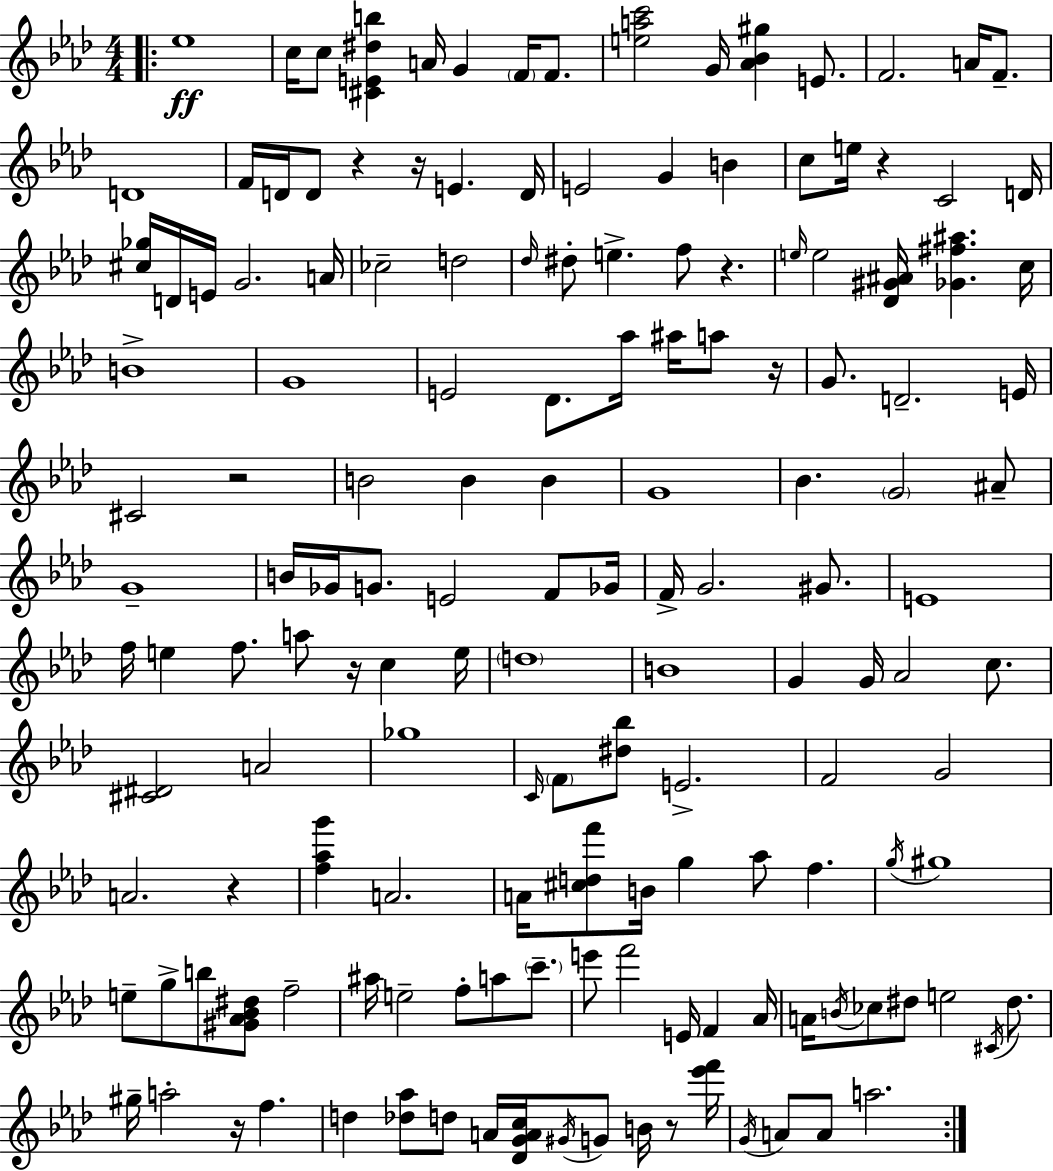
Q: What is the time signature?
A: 4/4